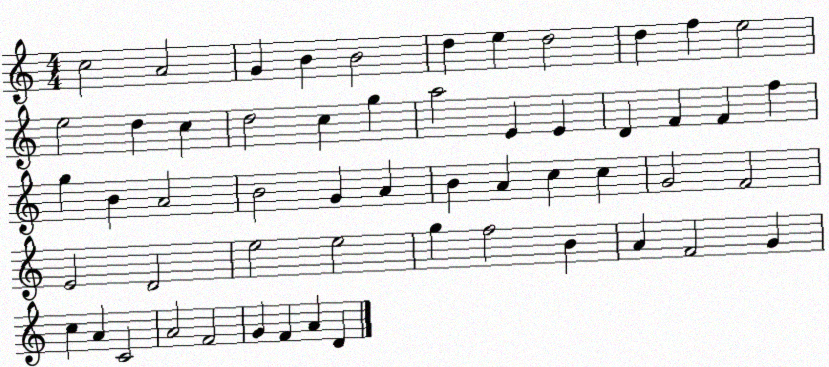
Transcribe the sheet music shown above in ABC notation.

X:1
T:
M:4/4
L:1/8
K:C
c4 A4 | G2 B2 B4 | d2 e2 d4 | d2 f2 e4 |
e4 d2 c2 | d4 c2 g2 | a4 E2 E2 | D2 F2 F2 f2 |
g2 B2 A4 | B4 G2 A2 | B2 A2 c2 c2 | G4 F4 |
E4 D4 | e4 e4 | g2 f4 B2 | A2 F4 G2 |
c2 A2 C4 | A4 F4 | G2 F2 A2 D2 |]